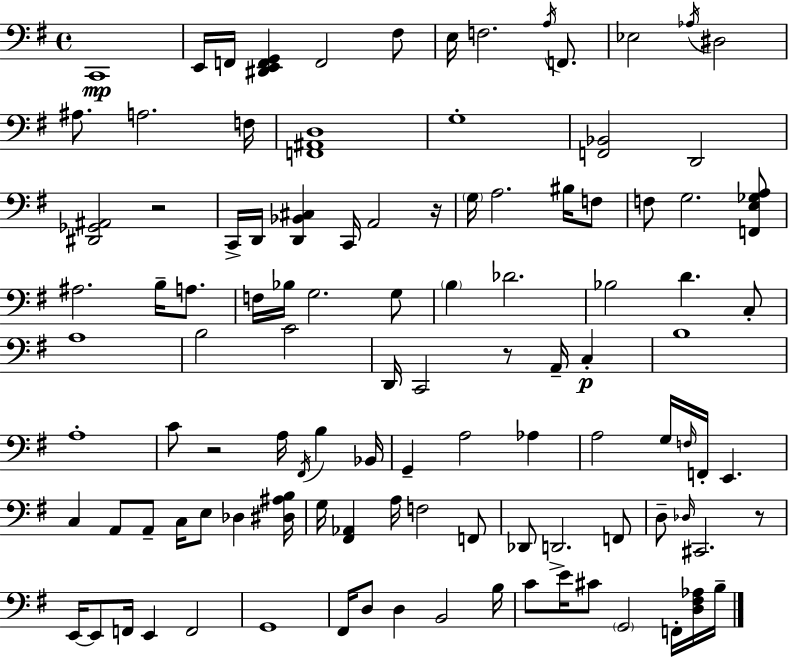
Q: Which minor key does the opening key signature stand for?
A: E minor